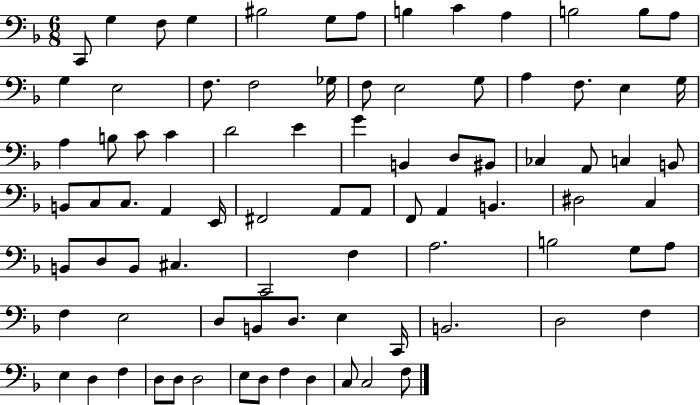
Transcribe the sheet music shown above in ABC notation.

X:1
T:
M:6/8
L:1/8
K:F clef=bass
C,, G,2 F, G,2 | ^B,4 G, A, | =B,2 C2 A,2 | =B,4 =B, A, |
G,2 E,4 | F,3/2 F,4 _G,/2 | F, E,4 G, | A,2 F,3/2 E,2 G,/2 |
A,2 =B, C C2 | D4 E2 | G2 =B,,2 D, ^B,, | _C,2 A,, =C,2 =B,, |
=B,, C, C,3/2 A,,2 E,,/2 | ^F,,4 A,, A,, | F,, A,,2 =B,,3 | ^D,4 C,2 |
=B,, D, =B,, ^C,3 | C,,4 F,2 | A,6 | =B,4 G, A, |
F,2 E,4 | D, =B,, D,3/2 E,2 C,,/2 | =B,,6 | D,4 F,2 |
E,2 D,2 F,2 | D, D, D,4 | E, D, F,2 D,2 | C, C,4 F, |]